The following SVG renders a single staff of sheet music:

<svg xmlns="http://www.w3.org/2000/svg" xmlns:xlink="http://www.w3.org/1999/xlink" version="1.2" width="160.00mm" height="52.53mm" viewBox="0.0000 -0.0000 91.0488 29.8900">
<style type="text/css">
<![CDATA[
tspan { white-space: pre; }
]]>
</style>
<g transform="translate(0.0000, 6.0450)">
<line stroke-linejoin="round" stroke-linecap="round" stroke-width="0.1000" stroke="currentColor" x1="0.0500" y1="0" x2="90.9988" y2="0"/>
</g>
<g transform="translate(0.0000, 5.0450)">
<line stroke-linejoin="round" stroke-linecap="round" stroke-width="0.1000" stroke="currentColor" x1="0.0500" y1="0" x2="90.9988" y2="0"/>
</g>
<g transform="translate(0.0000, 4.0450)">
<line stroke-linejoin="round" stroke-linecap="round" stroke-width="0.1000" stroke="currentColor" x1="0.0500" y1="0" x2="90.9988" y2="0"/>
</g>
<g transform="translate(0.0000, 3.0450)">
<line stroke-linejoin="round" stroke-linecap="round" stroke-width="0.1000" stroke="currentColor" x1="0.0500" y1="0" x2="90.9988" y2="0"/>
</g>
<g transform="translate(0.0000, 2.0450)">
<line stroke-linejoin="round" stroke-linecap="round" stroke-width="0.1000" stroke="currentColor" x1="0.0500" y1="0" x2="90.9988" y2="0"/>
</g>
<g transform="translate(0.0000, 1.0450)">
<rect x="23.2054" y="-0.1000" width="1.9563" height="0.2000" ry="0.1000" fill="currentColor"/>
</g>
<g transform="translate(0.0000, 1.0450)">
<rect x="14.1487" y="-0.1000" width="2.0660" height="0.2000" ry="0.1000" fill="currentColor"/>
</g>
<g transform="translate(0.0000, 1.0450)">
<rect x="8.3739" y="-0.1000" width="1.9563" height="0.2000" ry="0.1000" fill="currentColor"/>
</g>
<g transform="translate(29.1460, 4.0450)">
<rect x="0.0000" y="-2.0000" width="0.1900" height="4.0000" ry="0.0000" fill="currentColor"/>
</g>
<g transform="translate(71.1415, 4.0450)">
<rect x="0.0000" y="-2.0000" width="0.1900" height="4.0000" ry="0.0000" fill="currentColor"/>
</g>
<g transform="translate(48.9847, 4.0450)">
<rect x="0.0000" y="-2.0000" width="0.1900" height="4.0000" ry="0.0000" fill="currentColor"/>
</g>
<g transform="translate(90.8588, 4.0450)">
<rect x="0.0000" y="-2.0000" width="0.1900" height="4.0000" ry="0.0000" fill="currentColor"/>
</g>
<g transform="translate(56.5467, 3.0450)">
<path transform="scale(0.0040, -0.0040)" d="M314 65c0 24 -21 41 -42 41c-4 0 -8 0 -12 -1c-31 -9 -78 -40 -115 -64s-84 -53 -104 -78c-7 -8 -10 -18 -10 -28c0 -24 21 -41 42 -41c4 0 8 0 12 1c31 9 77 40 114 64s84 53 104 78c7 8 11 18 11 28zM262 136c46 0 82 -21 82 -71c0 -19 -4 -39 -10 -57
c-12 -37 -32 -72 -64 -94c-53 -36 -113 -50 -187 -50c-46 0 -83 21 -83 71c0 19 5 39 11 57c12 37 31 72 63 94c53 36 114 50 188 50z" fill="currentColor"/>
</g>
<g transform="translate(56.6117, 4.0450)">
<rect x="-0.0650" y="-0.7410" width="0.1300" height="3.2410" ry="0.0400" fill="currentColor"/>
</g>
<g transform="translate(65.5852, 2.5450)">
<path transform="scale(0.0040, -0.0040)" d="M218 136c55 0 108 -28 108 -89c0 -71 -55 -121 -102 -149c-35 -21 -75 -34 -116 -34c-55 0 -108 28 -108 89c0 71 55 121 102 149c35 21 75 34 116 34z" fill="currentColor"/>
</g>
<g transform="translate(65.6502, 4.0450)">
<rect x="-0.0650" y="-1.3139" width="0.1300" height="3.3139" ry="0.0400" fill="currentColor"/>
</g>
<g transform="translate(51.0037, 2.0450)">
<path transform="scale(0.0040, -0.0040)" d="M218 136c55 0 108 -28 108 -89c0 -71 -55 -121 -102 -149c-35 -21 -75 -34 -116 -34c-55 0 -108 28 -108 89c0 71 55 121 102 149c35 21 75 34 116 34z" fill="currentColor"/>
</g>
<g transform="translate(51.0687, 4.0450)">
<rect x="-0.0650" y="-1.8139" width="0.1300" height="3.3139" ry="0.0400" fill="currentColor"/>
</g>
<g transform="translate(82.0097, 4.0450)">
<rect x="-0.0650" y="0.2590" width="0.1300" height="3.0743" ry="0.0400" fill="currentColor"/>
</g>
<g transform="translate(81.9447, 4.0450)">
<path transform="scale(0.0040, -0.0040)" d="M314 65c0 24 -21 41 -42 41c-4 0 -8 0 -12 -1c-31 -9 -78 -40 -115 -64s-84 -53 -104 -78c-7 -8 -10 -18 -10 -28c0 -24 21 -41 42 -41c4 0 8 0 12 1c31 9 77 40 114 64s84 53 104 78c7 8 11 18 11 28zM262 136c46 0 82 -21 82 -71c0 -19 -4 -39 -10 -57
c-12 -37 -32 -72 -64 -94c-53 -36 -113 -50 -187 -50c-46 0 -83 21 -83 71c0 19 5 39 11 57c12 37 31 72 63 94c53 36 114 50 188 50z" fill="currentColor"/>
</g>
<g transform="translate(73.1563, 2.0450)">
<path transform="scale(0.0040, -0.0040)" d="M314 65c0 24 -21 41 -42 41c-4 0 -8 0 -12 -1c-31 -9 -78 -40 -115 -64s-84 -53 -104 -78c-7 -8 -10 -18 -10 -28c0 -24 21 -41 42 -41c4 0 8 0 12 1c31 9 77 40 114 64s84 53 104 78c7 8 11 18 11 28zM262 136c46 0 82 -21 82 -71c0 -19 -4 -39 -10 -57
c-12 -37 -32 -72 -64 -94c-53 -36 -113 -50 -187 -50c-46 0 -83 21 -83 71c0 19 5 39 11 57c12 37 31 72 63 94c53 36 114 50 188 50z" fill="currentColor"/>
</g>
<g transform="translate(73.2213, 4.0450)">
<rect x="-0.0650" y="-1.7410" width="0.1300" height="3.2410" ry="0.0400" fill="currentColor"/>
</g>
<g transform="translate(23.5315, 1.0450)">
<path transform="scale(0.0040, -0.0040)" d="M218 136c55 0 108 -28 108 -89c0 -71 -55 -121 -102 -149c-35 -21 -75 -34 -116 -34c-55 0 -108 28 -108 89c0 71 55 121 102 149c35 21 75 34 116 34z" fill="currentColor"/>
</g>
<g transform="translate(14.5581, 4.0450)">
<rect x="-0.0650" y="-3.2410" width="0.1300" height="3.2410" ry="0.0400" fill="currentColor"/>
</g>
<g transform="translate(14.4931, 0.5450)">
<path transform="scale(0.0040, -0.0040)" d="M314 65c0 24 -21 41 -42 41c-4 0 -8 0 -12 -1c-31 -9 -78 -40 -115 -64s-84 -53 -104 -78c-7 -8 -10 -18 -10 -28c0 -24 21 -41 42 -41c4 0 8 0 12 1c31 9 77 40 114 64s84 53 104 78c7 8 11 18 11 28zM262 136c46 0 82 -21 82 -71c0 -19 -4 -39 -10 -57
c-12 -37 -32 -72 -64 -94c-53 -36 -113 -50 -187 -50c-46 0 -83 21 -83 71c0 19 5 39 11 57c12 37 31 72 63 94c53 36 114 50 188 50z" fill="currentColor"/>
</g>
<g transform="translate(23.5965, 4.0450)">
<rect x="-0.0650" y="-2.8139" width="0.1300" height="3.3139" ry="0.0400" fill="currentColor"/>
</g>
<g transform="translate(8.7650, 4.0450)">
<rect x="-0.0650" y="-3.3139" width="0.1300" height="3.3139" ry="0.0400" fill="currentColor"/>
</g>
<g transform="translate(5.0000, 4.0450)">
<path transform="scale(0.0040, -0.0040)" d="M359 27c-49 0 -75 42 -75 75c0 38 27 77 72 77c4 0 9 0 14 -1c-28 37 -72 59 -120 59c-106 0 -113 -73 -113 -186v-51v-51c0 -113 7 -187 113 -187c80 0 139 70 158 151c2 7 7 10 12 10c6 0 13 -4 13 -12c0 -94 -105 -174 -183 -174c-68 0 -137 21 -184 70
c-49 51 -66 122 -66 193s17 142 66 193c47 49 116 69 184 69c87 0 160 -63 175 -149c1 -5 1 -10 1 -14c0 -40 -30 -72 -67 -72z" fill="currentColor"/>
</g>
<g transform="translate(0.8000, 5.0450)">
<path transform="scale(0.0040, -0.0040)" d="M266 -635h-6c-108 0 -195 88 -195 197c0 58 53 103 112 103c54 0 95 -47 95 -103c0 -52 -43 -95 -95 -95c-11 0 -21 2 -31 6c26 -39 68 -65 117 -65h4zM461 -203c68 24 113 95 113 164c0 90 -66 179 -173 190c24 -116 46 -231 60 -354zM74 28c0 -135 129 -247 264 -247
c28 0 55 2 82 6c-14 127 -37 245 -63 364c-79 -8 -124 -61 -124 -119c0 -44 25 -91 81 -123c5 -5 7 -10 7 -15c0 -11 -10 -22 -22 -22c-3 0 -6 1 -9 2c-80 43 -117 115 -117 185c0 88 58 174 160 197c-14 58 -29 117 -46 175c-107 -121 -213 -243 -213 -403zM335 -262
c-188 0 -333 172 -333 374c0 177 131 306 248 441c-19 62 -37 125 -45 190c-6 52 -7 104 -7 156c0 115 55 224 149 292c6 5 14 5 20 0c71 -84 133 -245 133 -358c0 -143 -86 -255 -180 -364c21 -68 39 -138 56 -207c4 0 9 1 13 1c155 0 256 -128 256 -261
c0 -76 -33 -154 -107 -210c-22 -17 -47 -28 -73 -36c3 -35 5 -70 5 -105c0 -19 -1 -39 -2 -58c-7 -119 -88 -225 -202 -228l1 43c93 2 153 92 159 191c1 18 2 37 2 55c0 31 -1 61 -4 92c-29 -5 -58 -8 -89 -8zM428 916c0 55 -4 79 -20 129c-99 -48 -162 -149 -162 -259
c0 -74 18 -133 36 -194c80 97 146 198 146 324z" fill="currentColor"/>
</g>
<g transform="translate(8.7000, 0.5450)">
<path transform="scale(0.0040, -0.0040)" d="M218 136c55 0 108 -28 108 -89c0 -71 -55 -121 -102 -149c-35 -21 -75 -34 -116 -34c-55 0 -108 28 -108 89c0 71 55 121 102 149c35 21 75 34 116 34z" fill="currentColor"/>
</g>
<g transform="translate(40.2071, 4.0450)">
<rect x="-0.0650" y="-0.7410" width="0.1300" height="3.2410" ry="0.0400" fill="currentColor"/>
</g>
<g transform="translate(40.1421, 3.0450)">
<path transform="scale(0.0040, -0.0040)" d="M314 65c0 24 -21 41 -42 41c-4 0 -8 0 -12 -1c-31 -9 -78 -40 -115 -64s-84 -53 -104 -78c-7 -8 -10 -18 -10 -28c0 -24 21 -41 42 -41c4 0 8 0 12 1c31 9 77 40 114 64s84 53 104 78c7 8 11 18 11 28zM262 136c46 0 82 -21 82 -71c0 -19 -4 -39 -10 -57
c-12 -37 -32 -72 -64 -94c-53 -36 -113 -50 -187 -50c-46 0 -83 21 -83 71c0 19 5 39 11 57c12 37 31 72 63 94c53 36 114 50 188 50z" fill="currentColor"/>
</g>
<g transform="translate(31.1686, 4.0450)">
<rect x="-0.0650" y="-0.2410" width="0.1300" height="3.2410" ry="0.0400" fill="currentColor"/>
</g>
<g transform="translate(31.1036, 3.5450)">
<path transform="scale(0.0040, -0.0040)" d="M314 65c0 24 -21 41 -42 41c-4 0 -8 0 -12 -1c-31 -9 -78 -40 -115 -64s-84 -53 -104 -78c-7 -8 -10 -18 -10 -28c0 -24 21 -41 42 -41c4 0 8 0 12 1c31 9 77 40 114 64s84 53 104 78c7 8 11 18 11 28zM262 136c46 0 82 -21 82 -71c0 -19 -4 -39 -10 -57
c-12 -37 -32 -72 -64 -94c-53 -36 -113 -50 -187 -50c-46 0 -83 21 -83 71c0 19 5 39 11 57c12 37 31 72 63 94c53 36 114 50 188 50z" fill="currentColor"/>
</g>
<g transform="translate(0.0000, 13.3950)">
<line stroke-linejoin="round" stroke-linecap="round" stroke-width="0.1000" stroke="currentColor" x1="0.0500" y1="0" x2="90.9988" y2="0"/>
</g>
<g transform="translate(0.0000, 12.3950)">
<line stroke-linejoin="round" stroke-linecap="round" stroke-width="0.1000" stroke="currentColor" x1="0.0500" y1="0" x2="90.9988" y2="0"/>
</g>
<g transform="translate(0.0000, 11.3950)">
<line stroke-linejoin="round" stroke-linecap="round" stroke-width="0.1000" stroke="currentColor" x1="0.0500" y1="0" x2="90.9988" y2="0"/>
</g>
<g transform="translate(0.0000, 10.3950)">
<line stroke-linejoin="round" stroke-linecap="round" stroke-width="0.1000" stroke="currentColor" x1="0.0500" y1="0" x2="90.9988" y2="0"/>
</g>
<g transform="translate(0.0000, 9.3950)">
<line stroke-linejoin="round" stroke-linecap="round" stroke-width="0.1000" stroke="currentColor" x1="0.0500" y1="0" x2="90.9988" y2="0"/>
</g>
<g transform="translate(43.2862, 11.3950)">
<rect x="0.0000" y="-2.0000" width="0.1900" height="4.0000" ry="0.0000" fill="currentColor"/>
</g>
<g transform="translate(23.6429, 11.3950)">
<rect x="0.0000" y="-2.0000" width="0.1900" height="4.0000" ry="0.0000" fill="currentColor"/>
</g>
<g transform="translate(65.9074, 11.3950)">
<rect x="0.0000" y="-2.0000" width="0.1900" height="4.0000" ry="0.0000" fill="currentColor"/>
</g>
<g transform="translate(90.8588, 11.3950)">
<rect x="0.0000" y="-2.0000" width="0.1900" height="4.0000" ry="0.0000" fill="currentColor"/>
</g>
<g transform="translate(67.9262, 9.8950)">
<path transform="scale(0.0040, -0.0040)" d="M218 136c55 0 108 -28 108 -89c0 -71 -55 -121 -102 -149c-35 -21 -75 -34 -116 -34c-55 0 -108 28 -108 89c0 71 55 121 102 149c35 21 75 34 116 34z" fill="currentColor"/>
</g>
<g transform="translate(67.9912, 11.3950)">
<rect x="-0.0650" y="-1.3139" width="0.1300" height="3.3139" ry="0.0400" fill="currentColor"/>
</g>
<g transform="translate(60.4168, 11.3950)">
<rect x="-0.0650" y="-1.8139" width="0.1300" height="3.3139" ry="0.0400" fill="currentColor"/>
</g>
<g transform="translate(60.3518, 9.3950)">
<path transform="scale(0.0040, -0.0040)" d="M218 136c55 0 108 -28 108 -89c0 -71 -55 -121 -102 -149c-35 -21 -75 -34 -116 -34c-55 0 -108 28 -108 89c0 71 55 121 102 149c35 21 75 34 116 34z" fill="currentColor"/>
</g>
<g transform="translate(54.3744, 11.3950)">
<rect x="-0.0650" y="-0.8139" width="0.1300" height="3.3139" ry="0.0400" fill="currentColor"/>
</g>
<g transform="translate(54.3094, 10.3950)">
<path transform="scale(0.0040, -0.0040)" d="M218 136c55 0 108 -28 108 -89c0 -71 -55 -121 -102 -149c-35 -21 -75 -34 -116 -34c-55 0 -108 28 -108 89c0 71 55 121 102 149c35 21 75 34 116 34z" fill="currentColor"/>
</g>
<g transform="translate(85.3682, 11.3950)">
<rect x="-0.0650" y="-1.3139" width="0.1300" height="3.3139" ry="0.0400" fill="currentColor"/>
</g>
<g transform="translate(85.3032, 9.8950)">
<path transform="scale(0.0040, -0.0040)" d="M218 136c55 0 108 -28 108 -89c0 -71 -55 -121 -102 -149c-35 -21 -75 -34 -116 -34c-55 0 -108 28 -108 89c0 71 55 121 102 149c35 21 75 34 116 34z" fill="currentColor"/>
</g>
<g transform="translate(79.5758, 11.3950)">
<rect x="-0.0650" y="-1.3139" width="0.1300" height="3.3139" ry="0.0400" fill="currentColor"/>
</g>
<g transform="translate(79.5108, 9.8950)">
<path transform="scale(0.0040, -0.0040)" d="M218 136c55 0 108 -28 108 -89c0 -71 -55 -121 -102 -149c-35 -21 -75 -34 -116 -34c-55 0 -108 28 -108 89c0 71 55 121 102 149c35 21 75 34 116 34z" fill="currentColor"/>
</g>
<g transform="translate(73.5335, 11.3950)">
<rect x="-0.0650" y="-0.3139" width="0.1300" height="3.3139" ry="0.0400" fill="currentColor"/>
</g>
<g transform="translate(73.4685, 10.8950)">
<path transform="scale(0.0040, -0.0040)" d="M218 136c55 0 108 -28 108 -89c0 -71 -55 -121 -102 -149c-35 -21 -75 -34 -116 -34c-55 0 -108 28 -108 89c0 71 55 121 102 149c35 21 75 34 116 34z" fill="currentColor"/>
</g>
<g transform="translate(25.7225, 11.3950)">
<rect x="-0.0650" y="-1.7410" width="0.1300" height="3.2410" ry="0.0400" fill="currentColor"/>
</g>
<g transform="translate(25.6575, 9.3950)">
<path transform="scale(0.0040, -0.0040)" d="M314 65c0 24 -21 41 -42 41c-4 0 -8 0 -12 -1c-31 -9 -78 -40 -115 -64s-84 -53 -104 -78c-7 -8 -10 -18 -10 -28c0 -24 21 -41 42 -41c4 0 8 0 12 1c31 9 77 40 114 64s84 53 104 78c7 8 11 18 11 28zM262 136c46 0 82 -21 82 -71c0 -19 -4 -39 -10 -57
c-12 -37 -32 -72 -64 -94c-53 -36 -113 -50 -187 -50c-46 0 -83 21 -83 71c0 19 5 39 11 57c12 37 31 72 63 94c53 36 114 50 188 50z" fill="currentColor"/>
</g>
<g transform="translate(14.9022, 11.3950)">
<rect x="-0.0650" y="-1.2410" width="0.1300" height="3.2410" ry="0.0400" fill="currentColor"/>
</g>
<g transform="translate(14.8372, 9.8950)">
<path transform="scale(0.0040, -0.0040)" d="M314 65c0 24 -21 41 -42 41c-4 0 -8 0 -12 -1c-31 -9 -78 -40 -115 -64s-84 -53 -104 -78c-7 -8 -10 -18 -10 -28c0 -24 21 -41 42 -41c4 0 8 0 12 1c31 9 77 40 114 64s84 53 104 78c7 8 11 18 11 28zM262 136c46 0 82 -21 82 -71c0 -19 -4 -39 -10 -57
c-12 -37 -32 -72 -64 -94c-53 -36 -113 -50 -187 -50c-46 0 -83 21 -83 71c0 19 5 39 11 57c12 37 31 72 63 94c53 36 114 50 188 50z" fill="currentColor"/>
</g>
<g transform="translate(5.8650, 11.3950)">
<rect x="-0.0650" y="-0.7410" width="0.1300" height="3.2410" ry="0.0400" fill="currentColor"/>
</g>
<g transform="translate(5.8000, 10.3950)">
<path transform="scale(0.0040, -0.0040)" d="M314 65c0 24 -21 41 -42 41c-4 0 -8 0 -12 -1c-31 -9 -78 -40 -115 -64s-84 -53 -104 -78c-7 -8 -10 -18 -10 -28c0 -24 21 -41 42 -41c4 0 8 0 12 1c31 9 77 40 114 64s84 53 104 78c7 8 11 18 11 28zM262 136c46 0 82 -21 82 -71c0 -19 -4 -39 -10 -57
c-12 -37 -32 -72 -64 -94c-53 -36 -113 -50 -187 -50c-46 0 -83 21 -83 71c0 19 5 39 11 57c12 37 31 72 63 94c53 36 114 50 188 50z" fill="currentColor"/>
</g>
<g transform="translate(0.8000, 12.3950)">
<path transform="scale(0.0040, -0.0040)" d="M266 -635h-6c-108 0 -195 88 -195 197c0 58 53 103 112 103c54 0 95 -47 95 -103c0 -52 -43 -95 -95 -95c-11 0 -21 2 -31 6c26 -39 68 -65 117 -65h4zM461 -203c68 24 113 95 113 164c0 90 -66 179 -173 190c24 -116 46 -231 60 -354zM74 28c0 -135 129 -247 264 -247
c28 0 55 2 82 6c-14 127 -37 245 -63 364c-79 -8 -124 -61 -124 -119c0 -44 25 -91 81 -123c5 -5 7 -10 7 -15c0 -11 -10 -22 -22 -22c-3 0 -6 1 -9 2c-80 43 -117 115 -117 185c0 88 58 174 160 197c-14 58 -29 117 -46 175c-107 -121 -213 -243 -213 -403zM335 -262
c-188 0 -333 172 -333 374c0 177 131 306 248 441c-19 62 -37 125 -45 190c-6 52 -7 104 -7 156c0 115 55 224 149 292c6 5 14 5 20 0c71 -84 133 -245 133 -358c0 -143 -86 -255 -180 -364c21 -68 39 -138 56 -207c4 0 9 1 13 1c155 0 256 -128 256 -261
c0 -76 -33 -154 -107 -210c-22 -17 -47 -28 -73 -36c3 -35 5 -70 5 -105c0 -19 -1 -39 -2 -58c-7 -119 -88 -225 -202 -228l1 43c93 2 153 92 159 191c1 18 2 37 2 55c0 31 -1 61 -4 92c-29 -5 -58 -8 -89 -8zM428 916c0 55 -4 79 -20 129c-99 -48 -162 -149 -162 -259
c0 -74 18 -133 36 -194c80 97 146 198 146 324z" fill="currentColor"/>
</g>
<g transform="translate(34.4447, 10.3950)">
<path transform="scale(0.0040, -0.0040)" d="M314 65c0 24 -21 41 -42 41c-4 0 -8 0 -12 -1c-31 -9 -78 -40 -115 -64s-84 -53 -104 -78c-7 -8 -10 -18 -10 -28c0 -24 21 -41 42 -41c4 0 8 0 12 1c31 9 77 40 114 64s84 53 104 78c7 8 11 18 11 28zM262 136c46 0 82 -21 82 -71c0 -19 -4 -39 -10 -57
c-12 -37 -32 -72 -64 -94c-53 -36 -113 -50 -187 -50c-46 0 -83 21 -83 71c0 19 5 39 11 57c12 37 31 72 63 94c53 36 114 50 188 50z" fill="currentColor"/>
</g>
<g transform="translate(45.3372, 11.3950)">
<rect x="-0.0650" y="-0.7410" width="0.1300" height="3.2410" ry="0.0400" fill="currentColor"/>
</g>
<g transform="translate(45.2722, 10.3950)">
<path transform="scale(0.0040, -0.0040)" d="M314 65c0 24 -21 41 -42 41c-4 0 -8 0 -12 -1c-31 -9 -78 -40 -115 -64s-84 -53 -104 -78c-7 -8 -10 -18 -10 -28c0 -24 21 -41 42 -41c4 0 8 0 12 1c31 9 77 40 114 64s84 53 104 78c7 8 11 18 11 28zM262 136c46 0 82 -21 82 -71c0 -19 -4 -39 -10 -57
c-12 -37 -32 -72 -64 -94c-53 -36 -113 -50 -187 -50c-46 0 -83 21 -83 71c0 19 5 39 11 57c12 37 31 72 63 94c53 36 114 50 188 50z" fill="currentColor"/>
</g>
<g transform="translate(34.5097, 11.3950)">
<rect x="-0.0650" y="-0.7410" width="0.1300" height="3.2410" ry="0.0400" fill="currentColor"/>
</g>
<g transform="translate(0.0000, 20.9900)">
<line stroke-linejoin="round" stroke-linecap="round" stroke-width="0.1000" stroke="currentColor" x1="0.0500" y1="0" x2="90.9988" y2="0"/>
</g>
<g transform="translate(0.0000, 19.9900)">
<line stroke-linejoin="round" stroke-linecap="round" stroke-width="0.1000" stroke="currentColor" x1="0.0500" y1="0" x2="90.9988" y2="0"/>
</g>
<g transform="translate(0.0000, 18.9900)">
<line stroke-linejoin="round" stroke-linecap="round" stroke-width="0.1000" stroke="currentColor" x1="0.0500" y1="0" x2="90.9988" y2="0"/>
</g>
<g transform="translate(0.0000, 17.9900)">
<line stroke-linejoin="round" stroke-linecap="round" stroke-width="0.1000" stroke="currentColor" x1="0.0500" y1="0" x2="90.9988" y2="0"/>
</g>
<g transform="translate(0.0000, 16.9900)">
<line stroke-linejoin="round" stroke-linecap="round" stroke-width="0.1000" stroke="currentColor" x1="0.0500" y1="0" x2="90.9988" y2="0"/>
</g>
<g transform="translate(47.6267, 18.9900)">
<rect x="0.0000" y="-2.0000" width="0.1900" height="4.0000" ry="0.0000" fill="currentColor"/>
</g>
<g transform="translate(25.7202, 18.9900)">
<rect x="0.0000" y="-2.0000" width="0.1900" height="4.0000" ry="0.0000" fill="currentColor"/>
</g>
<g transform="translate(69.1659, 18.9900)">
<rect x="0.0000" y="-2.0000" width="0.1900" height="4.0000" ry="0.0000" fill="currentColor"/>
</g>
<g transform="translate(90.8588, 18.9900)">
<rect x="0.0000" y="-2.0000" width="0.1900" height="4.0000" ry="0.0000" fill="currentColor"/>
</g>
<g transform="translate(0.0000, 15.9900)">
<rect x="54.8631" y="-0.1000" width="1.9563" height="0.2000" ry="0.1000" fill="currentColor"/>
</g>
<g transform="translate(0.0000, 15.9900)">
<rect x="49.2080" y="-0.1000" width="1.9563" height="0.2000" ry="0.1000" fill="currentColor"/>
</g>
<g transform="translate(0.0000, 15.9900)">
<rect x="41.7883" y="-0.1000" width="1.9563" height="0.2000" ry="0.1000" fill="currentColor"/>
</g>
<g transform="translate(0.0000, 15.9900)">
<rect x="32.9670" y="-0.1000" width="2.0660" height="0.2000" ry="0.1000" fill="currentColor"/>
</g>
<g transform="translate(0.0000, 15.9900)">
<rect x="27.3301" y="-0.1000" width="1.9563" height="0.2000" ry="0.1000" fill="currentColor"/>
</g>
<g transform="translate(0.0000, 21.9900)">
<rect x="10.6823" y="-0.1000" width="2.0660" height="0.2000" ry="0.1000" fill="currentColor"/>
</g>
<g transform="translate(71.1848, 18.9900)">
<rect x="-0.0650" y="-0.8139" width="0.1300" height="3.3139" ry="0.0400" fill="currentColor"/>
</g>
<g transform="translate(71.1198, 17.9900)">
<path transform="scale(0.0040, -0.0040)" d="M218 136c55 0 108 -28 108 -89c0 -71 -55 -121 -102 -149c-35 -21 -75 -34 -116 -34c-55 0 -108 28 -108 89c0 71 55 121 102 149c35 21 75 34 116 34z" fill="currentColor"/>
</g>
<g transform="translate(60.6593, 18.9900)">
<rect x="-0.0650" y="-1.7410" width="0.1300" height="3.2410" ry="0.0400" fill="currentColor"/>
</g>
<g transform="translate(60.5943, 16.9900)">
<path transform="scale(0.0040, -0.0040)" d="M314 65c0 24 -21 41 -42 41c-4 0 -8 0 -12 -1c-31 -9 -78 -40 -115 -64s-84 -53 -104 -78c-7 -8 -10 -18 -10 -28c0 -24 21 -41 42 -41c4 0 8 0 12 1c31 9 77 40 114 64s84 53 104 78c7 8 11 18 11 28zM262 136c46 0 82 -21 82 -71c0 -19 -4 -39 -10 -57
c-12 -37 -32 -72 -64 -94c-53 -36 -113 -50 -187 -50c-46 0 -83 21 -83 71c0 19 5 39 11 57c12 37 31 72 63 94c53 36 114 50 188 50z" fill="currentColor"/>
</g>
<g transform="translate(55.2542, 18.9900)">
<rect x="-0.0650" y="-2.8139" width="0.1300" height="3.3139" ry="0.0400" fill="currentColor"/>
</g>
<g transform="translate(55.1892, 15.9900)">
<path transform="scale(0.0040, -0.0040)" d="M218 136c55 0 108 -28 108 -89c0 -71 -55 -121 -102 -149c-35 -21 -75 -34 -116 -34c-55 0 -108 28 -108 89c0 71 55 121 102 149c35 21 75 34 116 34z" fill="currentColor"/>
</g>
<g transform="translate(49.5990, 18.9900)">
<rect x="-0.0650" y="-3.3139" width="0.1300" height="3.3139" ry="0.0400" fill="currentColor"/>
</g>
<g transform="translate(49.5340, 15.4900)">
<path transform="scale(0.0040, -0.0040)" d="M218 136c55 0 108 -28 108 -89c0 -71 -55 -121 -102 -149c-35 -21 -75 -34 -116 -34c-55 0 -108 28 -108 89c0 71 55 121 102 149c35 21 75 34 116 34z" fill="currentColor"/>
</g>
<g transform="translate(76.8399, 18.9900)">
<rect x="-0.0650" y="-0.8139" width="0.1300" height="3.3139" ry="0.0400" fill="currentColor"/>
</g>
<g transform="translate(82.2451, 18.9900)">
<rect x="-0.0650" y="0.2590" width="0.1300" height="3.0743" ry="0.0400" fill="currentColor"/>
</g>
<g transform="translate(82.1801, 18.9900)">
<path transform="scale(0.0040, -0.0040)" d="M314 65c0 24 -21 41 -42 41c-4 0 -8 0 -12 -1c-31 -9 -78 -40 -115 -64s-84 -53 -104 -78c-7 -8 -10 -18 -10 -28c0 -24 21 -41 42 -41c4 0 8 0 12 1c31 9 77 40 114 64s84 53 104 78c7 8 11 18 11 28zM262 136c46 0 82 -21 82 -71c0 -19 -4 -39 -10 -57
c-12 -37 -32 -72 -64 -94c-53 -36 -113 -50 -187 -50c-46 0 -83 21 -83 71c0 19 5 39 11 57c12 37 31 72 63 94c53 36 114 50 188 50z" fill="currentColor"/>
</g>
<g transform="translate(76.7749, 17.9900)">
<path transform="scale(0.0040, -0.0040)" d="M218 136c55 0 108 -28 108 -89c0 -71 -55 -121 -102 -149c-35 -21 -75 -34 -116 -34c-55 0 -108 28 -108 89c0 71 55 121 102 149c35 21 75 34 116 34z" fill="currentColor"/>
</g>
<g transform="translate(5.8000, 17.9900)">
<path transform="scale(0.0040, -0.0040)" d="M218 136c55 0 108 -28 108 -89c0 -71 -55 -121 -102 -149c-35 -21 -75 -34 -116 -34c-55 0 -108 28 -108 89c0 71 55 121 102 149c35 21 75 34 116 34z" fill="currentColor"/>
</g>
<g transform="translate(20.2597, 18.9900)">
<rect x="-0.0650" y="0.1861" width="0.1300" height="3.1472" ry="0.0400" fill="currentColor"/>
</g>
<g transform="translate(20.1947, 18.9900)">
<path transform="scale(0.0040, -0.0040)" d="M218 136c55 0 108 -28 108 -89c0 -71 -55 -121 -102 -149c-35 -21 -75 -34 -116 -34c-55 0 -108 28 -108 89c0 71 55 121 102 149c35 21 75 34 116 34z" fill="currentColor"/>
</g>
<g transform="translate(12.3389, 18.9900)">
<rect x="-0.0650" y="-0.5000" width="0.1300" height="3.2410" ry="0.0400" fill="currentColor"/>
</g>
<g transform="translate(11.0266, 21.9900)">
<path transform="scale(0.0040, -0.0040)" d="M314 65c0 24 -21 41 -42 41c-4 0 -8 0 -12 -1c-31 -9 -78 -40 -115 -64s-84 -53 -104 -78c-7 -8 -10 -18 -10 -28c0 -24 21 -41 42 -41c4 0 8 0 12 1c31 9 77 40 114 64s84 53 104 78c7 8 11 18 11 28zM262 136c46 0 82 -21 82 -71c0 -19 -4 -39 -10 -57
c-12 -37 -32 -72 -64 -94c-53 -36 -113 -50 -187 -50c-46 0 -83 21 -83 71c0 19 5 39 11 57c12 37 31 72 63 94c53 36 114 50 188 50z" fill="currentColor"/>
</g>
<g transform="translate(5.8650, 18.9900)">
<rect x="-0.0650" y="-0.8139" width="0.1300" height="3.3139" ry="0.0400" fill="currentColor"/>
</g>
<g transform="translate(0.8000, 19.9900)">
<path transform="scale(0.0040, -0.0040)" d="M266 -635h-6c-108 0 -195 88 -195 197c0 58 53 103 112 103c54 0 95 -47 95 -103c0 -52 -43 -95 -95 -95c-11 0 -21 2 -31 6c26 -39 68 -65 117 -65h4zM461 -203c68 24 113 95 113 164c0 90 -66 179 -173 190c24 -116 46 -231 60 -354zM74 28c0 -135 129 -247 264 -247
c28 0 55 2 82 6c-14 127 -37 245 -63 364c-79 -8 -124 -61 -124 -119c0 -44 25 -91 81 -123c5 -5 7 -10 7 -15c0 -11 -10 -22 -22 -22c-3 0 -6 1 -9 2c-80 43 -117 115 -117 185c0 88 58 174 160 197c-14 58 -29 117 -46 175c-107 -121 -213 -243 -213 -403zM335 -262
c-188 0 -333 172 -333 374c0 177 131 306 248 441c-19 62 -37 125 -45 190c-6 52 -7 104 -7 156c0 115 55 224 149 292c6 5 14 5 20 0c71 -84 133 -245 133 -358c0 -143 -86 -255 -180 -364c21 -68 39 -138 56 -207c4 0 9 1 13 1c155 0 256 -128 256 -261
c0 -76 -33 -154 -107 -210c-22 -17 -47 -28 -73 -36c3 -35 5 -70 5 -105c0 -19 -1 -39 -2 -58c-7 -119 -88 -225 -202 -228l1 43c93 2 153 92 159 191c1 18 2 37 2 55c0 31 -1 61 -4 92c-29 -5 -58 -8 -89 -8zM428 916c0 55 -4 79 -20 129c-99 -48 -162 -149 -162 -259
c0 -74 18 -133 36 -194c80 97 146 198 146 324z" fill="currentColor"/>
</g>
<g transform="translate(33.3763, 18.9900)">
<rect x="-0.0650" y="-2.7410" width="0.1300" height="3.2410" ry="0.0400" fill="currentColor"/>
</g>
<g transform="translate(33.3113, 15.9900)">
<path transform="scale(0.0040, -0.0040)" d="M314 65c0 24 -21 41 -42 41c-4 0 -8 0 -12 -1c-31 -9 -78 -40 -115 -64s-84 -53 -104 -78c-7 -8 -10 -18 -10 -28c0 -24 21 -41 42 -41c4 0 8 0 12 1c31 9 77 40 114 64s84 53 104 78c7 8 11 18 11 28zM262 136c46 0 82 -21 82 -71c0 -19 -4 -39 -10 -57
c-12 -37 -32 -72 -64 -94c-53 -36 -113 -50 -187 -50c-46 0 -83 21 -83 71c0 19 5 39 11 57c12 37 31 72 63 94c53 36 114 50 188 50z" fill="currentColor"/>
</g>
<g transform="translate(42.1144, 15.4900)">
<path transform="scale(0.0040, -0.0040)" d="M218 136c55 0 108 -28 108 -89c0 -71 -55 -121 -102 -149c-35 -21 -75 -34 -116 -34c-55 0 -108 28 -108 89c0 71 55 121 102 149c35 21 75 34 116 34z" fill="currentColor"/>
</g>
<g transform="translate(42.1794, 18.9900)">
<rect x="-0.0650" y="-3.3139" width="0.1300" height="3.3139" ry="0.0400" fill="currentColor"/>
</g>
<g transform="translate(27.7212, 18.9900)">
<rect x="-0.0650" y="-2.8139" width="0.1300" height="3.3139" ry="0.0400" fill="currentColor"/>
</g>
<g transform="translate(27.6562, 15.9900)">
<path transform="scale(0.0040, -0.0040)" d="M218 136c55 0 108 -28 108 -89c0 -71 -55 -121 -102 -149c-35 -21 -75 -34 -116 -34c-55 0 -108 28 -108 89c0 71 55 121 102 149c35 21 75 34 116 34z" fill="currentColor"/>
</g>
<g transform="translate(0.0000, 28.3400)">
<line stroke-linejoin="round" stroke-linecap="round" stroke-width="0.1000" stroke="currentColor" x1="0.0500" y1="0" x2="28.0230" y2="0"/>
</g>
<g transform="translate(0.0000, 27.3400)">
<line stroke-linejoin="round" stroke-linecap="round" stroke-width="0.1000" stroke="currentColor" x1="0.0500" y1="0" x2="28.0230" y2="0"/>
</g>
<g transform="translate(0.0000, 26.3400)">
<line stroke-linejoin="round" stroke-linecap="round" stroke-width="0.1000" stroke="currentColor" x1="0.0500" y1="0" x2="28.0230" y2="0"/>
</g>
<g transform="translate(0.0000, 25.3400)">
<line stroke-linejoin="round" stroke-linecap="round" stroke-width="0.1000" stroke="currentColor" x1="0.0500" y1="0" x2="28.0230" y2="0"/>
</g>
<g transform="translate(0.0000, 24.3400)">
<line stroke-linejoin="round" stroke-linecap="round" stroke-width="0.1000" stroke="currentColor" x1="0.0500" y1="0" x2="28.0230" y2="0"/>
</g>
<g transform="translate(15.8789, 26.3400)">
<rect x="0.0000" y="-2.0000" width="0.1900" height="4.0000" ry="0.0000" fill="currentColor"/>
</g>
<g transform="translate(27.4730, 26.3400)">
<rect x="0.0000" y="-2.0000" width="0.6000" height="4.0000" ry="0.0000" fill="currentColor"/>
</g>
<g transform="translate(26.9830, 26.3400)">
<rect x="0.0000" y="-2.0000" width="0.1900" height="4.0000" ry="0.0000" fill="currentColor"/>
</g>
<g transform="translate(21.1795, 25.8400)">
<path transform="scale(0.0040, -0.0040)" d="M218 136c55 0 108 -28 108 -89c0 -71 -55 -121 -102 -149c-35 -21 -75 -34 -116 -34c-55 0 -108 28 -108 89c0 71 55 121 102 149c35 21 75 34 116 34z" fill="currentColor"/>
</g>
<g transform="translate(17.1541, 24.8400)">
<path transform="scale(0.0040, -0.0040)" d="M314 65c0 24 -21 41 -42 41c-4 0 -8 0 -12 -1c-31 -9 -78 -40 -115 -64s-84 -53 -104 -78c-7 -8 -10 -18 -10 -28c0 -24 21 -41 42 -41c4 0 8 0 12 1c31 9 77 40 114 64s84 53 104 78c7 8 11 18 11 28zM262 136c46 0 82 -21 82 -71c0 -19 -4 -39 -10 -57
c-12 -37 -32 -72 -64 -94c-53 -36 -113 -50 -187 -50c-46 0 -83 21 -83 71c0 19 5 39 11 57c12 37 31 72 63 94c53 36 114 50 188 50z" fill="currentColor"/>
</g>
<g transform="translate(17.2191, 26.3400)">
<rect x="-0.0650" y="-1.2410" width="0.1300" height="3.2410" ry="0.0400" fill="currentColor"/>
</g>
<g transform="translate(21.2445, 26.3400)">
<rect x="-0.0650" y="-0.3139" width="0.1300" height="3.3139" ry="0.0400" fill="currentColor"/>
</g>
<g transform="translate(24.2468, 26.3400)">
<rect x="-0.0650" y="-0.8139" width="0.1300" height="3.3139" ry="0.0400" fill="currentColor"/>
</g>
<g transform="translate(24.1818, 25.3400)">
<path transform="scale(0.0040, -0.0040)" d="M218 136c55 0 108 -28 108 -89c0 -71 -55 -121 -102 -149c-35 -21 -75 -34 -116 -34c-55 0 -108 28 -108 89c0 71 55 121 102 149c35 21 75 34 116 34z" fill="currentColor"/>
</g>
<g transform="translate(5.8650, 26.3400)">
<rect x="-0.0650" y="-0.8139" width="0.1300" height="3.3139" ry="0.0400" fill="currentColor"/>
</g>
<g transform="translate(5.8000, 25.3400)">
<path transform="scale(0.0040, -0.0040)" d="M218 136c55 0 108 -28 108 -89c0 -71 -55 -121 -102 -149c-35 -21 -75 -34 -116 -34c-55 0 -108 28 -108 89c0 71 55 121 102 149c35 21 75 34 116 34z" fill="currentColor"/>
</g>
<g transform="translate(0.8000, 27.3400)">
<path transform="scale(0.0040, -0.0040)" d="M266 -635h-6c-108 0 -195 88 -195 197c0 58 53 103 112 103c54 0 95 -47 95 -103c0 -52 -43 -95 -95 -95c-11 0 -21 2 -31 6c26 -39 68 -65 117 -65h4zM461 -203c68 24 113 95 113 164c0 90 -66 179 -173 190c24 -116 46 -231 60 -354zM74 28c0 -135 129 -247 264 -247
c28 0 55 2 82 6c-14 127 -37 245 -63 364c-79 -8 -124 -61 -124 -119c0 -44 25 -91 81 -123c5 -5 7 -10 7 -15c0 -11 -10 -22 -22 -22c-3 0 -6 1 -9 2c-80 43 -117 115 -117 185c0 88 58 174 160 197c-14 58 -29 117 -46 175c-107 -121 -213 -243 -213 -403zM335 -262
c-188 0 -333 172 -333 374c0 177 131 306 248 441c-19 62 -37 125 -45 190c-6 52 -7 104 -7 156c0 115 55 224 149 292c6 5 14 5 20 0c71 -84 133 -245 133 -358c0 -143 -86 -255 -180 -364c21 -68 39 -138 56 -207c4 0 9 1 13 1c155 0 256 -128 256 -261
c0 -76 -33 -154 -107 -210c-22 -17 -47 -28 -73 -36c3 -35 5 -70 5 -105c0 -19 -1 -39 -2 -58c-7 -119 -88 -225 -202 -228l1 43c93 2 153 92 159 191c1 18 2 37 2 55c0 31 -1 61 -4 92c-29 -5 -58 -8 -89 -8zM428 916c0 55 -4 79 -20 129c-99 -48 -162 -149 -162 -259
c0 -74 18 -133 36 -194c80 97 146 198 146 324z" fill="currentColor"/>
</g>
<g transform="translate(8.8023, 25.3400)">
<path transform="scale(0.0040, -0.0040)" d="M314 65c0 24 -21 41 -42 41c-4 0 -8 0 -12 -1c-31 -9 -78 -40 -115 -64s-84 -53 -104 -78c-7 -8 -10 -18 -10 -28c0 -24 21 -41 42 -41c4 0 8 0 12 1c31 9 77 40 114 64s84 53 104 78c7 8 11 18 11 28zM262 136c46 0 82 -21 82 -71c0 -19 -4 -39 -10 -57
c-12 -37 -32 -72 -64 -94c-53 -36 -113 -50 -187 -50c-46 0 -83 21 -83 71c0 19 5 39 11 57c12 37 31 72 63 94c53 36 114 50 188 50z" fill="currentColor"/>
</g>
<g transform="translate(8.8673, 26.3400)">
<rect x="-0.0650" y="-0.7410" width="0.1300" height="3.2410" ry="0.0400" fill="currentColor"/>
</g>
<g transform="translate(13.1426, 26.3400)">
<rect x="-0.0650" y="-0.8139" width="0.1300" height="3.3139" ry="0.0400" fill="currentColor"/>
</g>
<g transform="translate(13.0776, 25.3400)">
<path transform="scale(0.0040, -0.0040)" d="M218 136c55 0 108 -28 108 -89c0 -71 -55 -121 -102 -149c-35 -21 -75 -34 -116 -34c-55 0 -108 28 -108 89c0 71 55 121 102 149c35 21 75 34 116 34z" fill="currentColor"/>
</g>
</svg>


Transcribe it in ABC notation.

X:1
T:
M:C
L:1/8
K:C
b2 b4 a2 | c4 d4 | f2 d4 e2 | f4 B4 |
d4 e4 | f4 d4 | d4 d2 f2 | e2 c2 e2 e2 |
d2 C4 B2 | a2 a4 b2 | b2 a2 f4 | d2 d2 B4 |
d2 d4 d2 | e4 c2 d2 |]